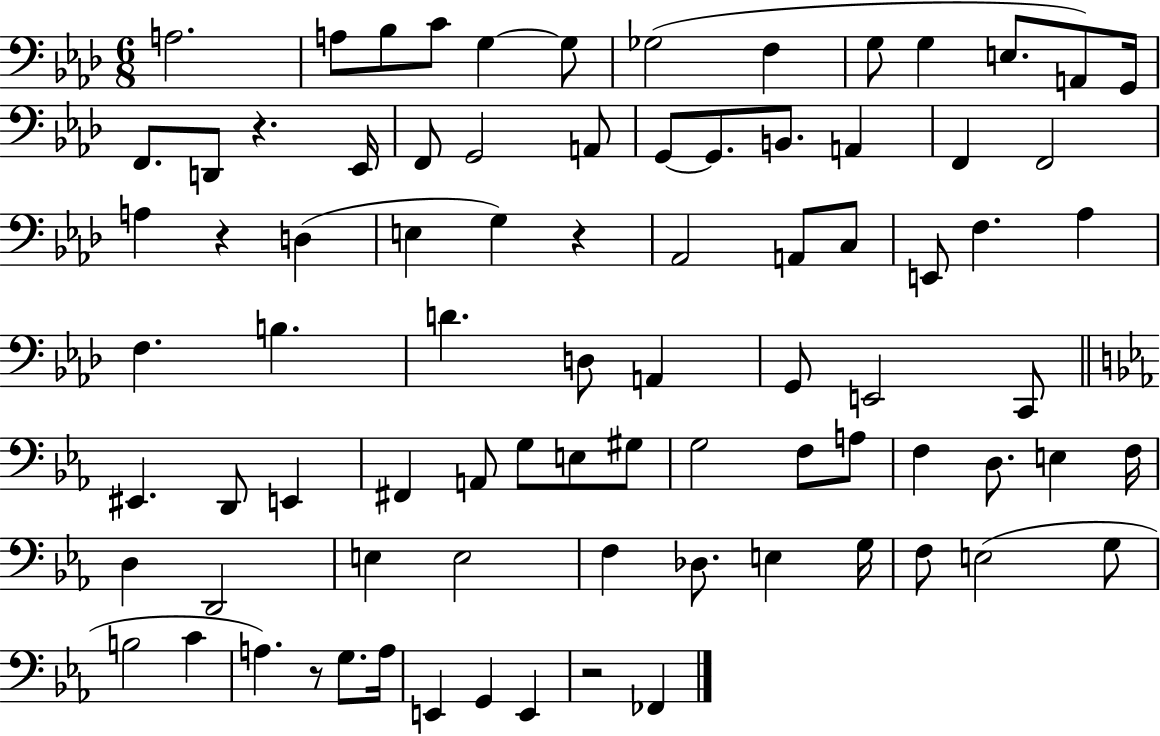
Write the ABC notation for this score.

X:1
T:
M:6/8
L:1/8
K:Ab clef=bass
=A,6 | =A, B, C G,2- G, | (_G,4 F,2 | G, G,2 =E,3/2 =A,,) G,,/2 |
F,,3/2 =D,, z3 E,,/2 | F,, G,,4 =A,, | G,,- G,,3/2 =B,,3/2 =A,,2 | F,,2 F,,4 |
=A,2 z2 (=D,2 | =E,2 G,2) z2 | A,,4 =A,, C, | =E,, F,3 A,2 |
F,3 =B,3 | =D3 =D, =A,,2 | G,, =E,,4 C,, ||
K:Eb clef=bass
^E,,3 D,, =E,,2 | ^F,,2 =A,, G, =E, ^G, | G,4 F, =A, | F,2 D,3/2 =E,2 F,/2 |
D,2 D,,4 | =E,2 =E,4 | F,2 _D,3/2 =E,2 G,/2 | F, (=E,4 G, |
=B,4 C2 | =A,3) z G,3/2 =A,/2 | =E,,2 G,,2 =E,,2 | z4 _F,,2 |]